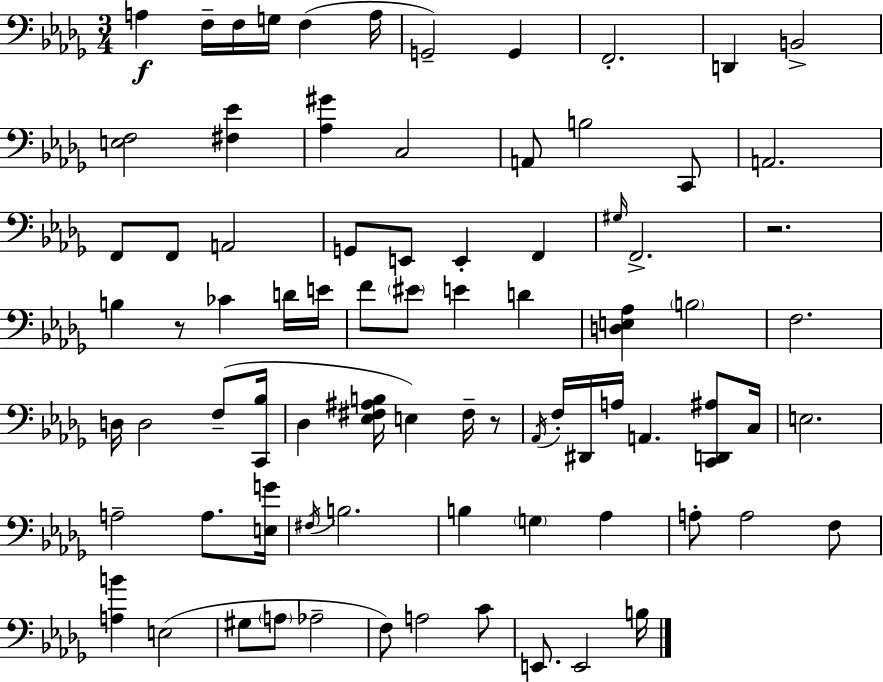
X:1
T:
M:3/4
L:1/8
K:Bbm clef=bass
!f!=A,2 !tenuto!F,/2 F,/2 =G,/2 (F,2 =A,/2 | !tenuto!=G,,4) =G,,2 | .F,,6 | =D,,2 !accent!=B,,4 |
[=E,F,]4 [^F,_E]2 | [A,^G]2 C,4 | =A,, =B,4 C,, | =A,,6 |
F,, F,, =A,,4 | =G,, =E,, .=E,,2 F,,2 | {^G,/2} !accent!F,,6 | z6 |
=B,2 z _C2 =D/2 =E/2 | F ^E =E2 =D2 | [=D,=E,A,]2 =B,4 | F,6 |
=D,/2 =D,4 (!tenuto!F, [C,,B,]/2 | D,2 [E,^F,^A,=B,]/2 =E,2) !tenuto!^F,/2 z | {/A,,/2} .F,/2 ^D,,/2 =A,/2 =A,,3 [C,,=D,,^A,] C,/2 | =E,6 |
!tenuto!=A,4 =A,3/2 [=E,=G]/2 | {/^F,/2} =B,6 | =B,2 =G,2 A,2 | .=A, =A,4 F, |
[=A,=B]2 (=E,4 | ^G, =A, !tenuto!_A,4 | F,) =A,4 C | =E,,3/2 =E,,4 =B,/2 |]